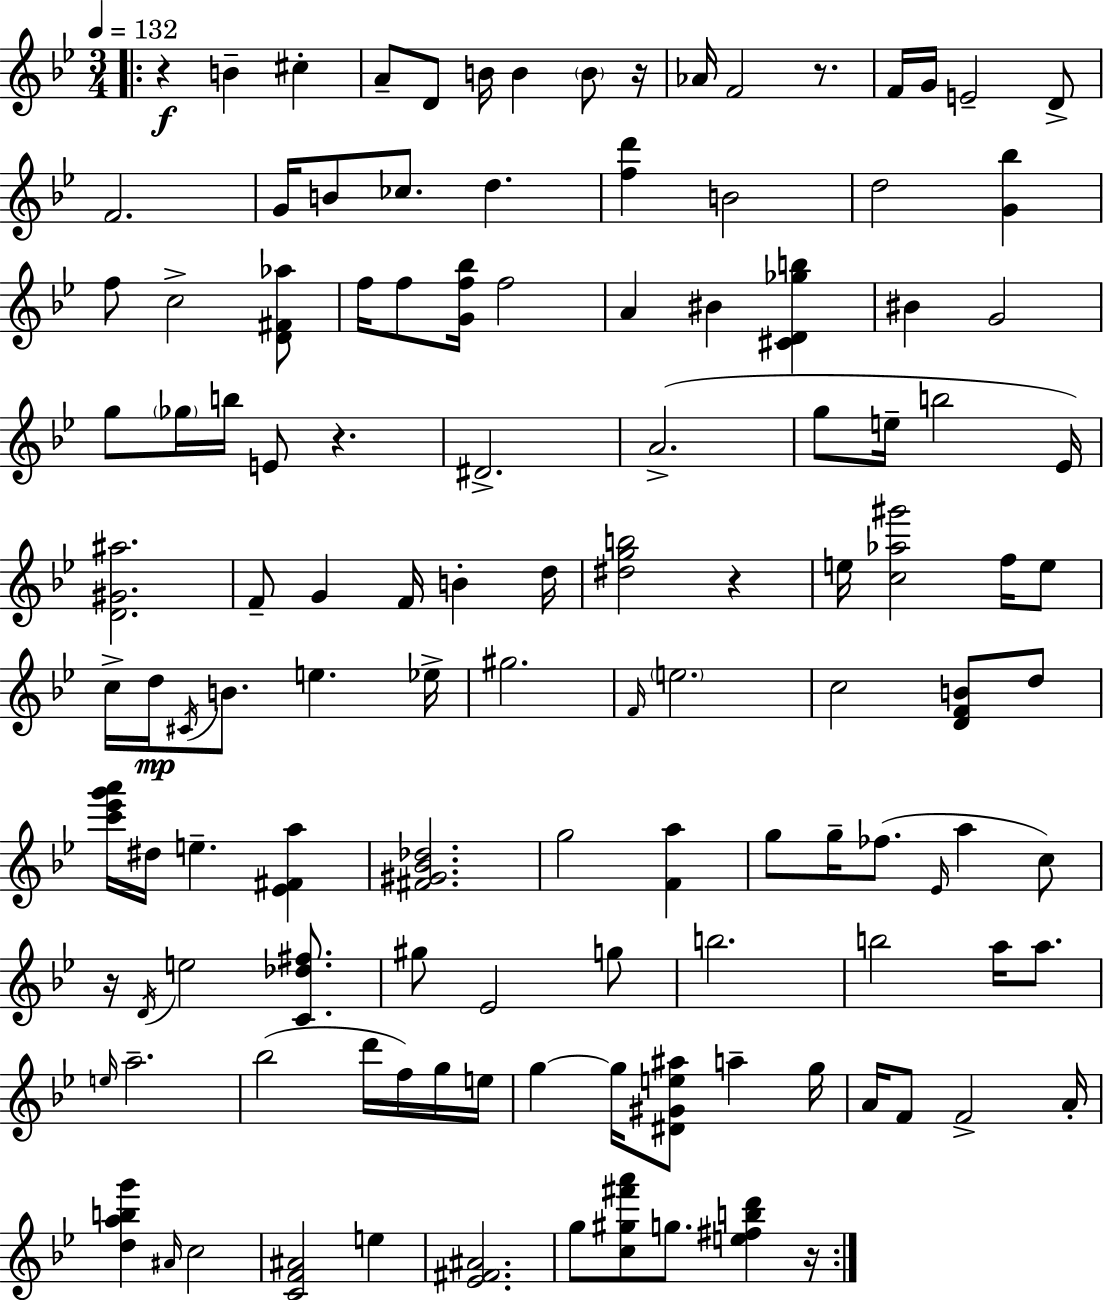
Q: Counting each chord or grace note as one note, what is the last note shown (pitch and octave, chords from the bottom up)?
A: [E5,F#5,B5,D6]